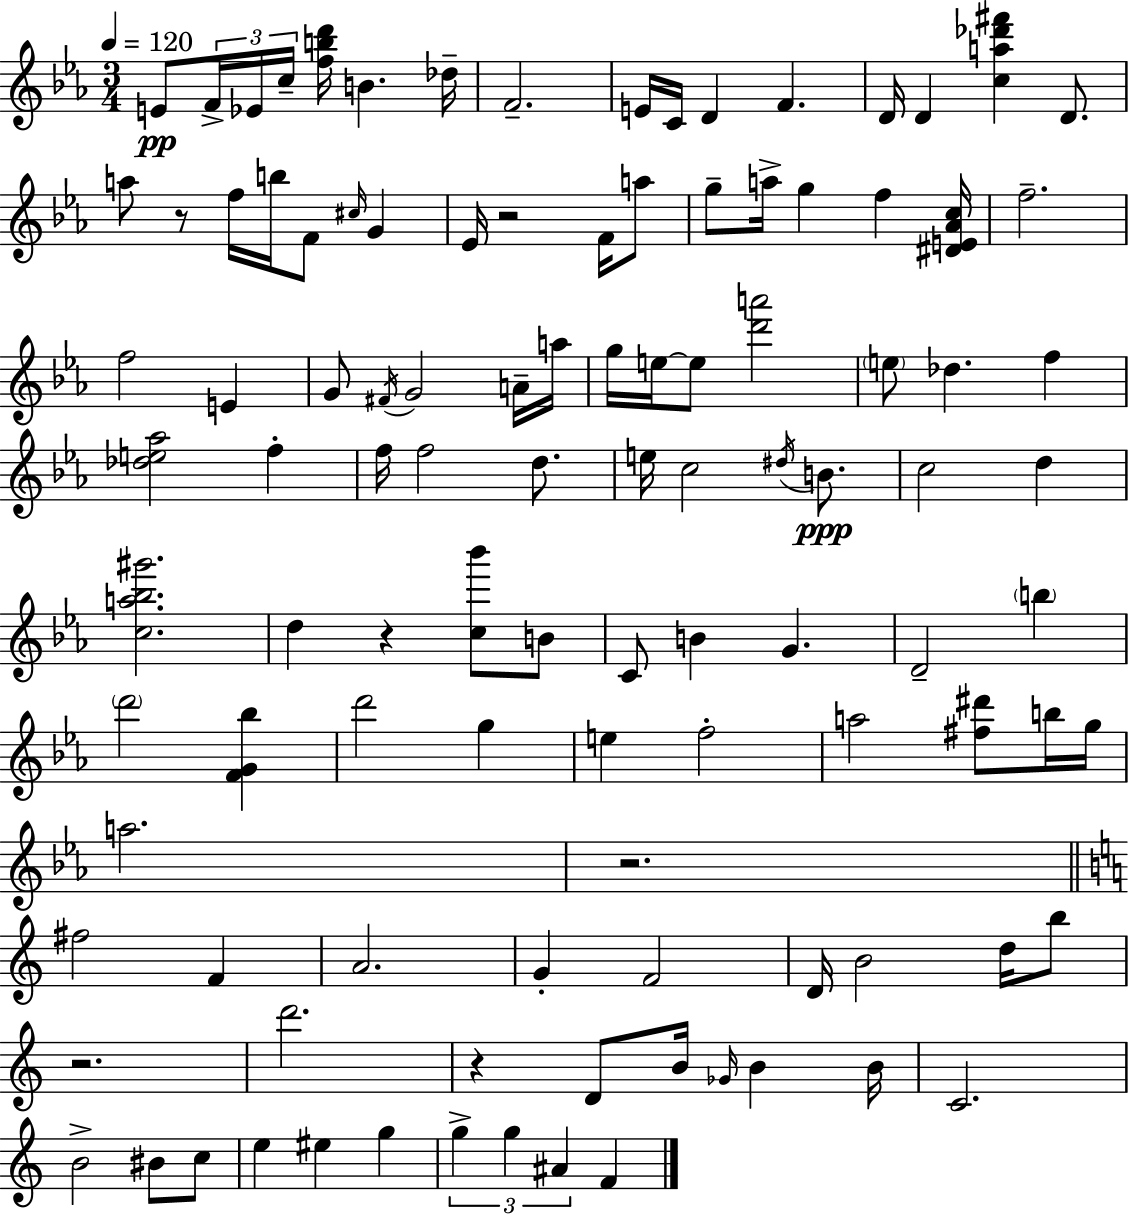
{
  \clef treble
  \numericTimeSignature
  \time 3/4
  \key ees \major
  \tempo 4 = 120
  e'8\pp \tuplet 3/2 { f'16-> ees'16 c''16-- } <f'' b'' d'''>16 b'4. des''16-- | f'2.-- | e'16 c'16 d'4 f'4. | d'16 d'4 <c'' a'' des''' fis'''>4 d'8. | \break a''8 r8 f''16 b''16 f'8 \grace { cis''16 } g'4 | ees'16 r2 f'16 a''8 | g''8-- a''16-> g''4 f''4 <dis' e' aes' c''>16 | f''2.-- | \break f''2 e'4 | g'8 \acciaccatura { fis'16 } g'2 a'16-- a''16 | g''16 e''16~ e''8 <d''' a'''>2 | \parenthesize e''8 des''4. f''4 | \break <des'' e'' aes''>2 f''4-. | f''16 f''2 d''8. | e''16 c''2 \acciaccatura { dis''16 }\ppp b'8. | c''2 d''4 | \break <c'' a'' bes'' gis'''>2. | d''4 r4 <c'' bes'''>8 b'8 | c'8 b'4 g'4. | d'2-- \parenthesize b''4 | \break \parenthesize d'''2 <f' g' bes''>4 | d'''2 g''4 | e''4 f''2-. | a''2 <fis'' dis'''>8 b''16 g''16 | \break a''2. | r2. | \bar "||" \break \key c \major fis''2 f'4 | a'2. | g'4-. f'2 | d'16 b'2 d''16 b''8 | \break r2. | d'''2. | r4 d'8 b'16 \grace { ges'16 } b'4 b'16 | c'2. | \break b'2-> bis'8 c''8 | e''4 eis''4 g''4 | \tuplet 3/2 { g''4-> g''4 ais'4 } f'4 | \bar "|."
}